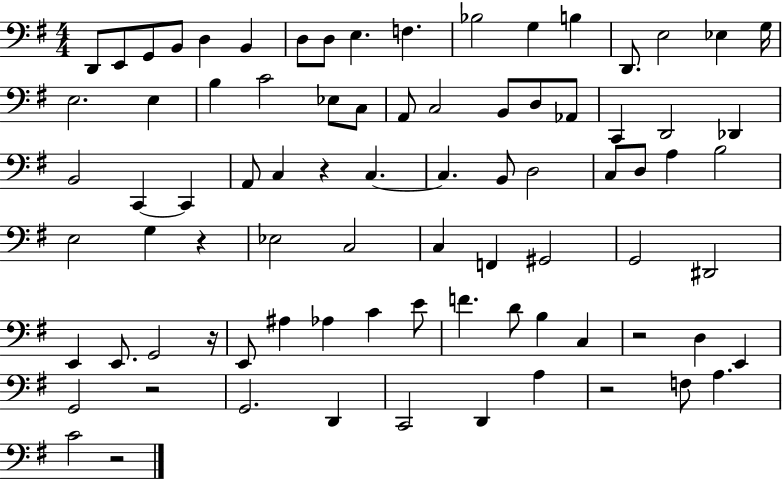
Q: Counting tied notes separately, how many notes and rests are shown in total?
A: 83